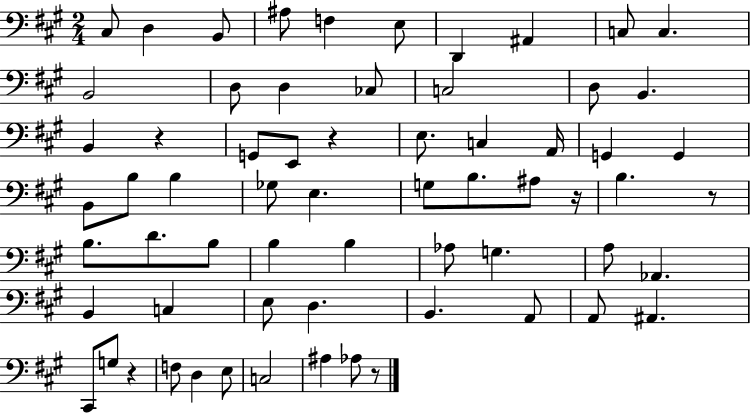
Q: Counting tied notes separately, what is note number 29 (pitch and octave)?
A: Gb3